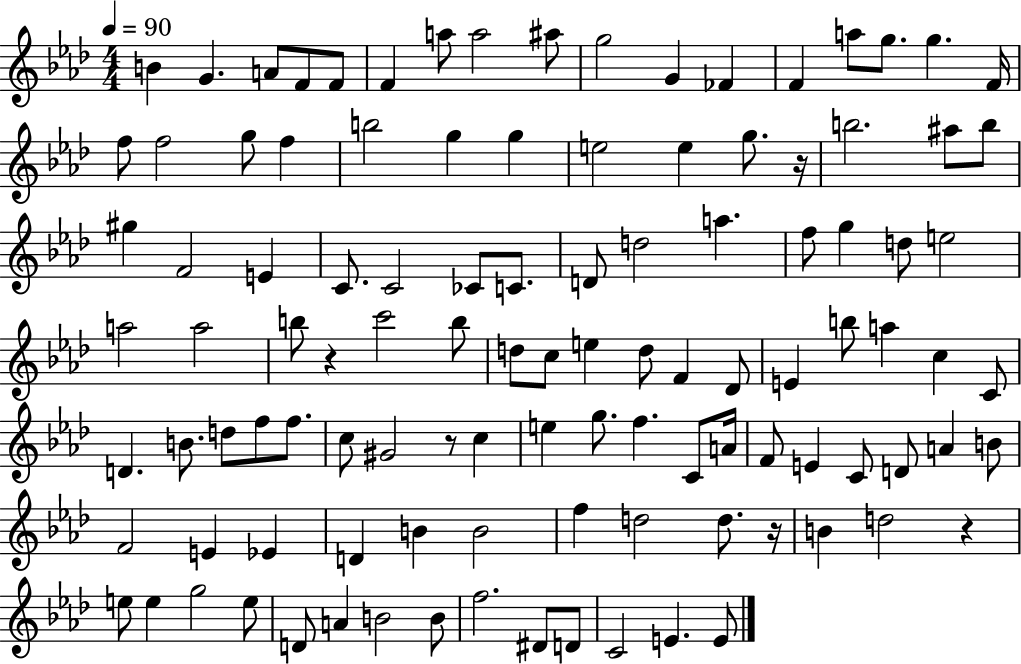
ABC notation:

X:1
T:
M:4/4
L:1/8
Q:1/4=90
K:Ab
=B2 G3 =A F F | F2 =a =a4 ^a | g4 G2 _F2 | F2 =a g3/2 g3 F/2 |
f f4 g f2 | =b4 g2 g2 | =e4 =e2 g3/2 z/2 | =b6 ^a =b |
^g2 F4 =E2 | C3/2 C4 _C =C3/2 | =D =d4 =a3 | f g2 =d =e4 |
=a4 =a4 | =b z2 c'4 =b | =d c =e2 =d F2 _D | =E2 =b =a2 c2 C |
=D3 =B3/2 =d f f3/2 | c ^G4 z c2 | =e2 g3/2 f3 C =A/2 | F =E2 C =D =A2 =B |
F4 =E2 _E2 | =D2 =B2 =B4 | f2 =d4 =d3/2 z/2 | =B2 =d4 z2 |
=e =e2 g4 =e | =D =A2 =B4 =B | f6 ^D =D | C4 =E3 =E |]